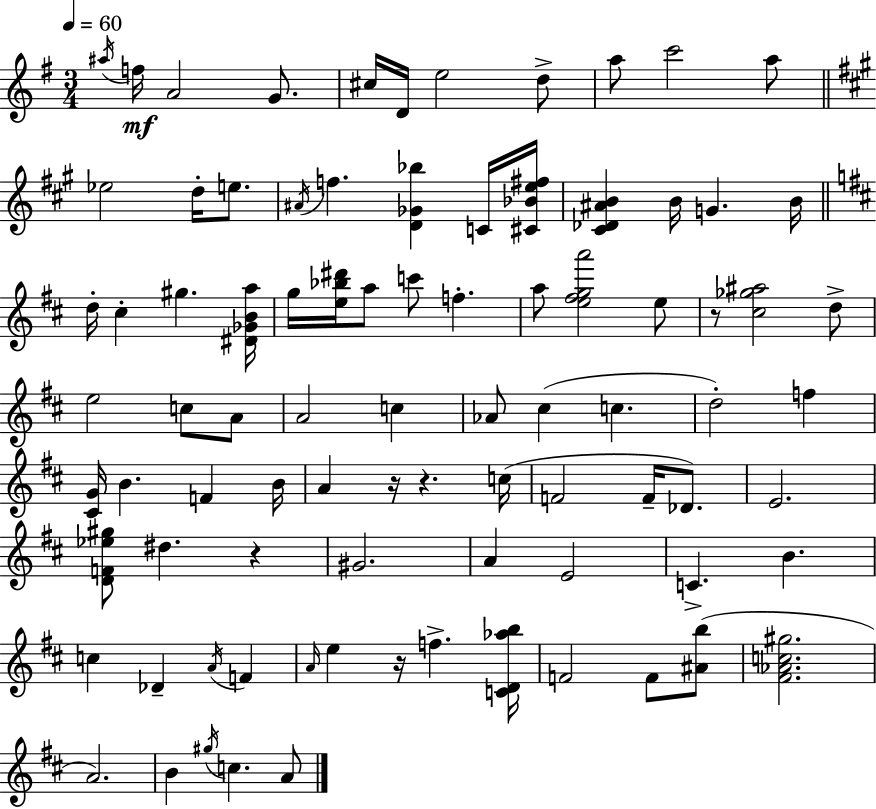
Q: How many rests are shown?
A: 5